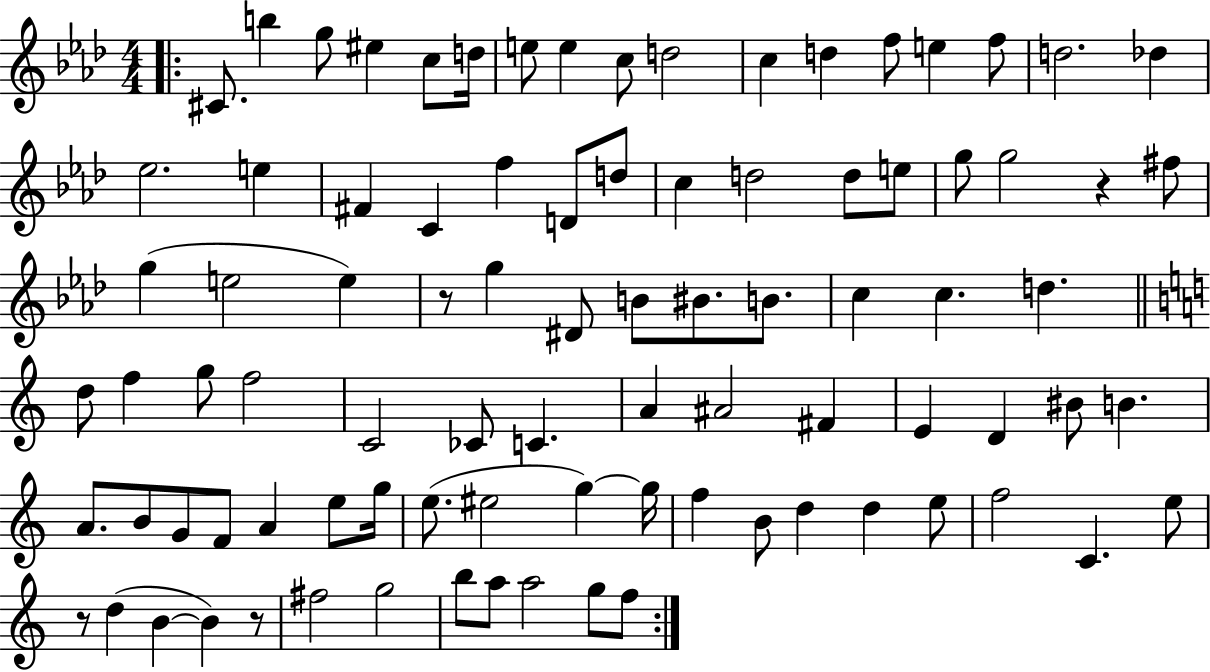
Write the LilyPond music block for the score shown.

{
  \clef treble
  \numericTimeSignature
  \time 4/4
  \key aes \major
  \repeat volta 2 { \bar ".|:" cis'8. b''4 g''8 eis''4 c''8 d''16 | e''8 e''4 c''8 d''2 | c''4 d''4 f''8 e''4 f''8 | d''2. des''4 | \break ees''2. e''4 | fis'4 c'4 f''4 d'8 d''8 | c''4 d''2 d''8 e''8 | g''8 g''2 r4 fis''8 | \break g''4( e''2 e''4) | r8 g''4 dis'8 b'8 bis'8. b'8. | c''4 c''4. d''4. | \bar "||" \break \key c \major d''8 f''4 g''8 f''2 | c'2 ces'8 c'4. | a'4 ais'2 fis'4 | e'4 d'4 bis'8 b'4. | \break a'8. b'8 g'8 f'8 a'4 e''8 g''16 | e''8.( eis''2 g''4~) g''16 | f''4 b'8 d''4 d''4 e''8 | f''2 c'4. e''8 | \break r8 d''4( b'4~ b'4) r8 | fis''2 g''2 | b''8 a''8 a''2 g''8 f''8 | }
}